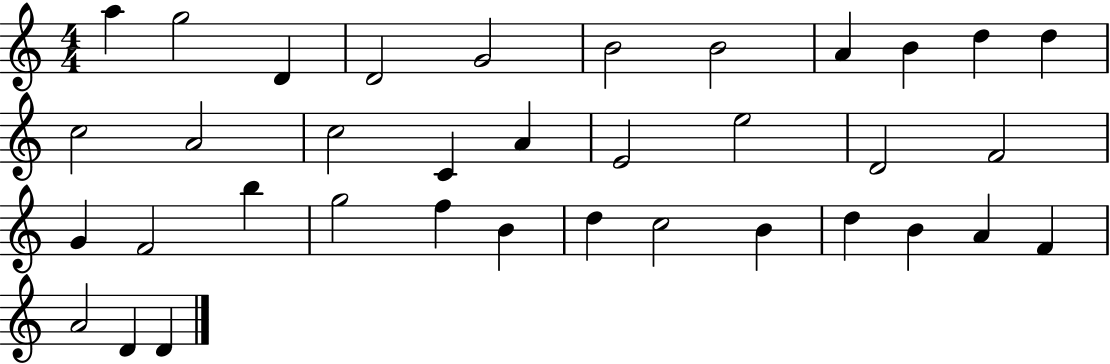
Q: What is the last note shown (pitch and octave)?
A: D4